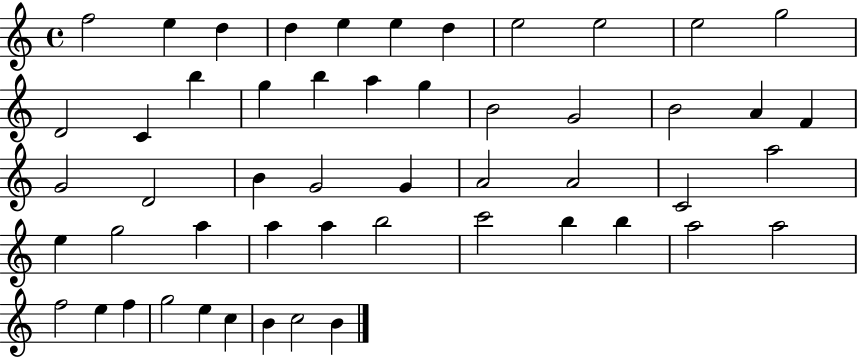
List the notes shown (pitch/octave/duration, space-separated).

F5/h E5/q D5/q D5/q E5/q E5/q D5/q E5/h E5/h E5/h G5/h D4/h C4/q B5/q G5/q B5/q A5/q G5/q B4/h G4/h B4/h A4/q F4/q G4/h D4/h B4/q G4/h G4/q A4/h A4/h C4/h A5/h E5/q G5/h A5/q A5/q A5/q B5/h C6/h B5/q B5/q A5/h A5/h F5/h E5/q F5/q G5/h E5/q C5/q B4/q C5/h B4/q